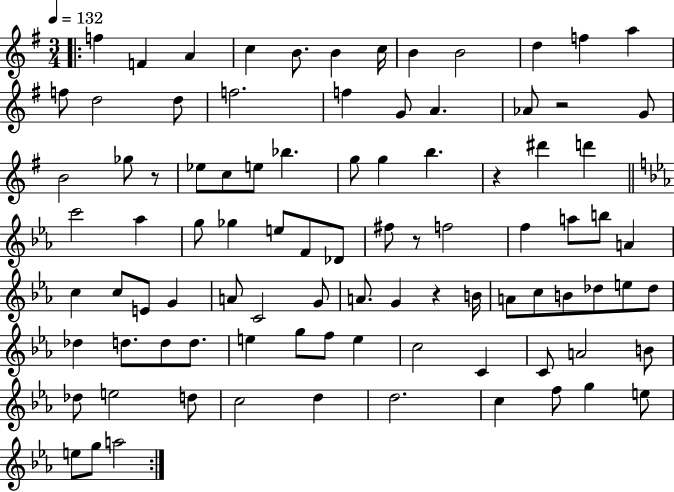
{
  \clef treble
  \numericTimeSignature
  \time 3/4
  \key g \major
  \tempo 4 = 132
  \repeat volta 2 { \bar ".|:" f''4 f'4 a'4 | c''4 b'8. b'4 c''16 | b'4 b'2 | d''4 f''4 a''4 | \break f''8 d''2 d''8 | f''2. | f''4 g'8 a'4. | aes'8 r2 g'8 | \break b'2 ges''8 r8 | ees''8 c''8 e''8 bes''4. | g''8 g''4 b''4. | r4 dis'''4 d'''4 | \break \bar "||" \break \key ees \major c'''2 aes''4 | g''8 ges''4 e''8 f'8 des'8 | fis''8 r8 f''2 | f''4 a''8 b''8 a'4 | \break c''4 c''8 e'8 g'4 | a'8 c'2 g'8 | a'8. g'4 r4 b'16 | a'8 c''8 b'8 des''8 e''8 des''8 | \break des''4 d''8. d''8 d''8. | e''4 g''8 f''8 e''4 | c''2 c'4 | c'8 a'2 b'8 | \break des''8 e''2 d''8 | c''2 d''4 | d''2. | c''4 f''8 g''4 e''8 | \break e''8 g''8 a''2 | }
}